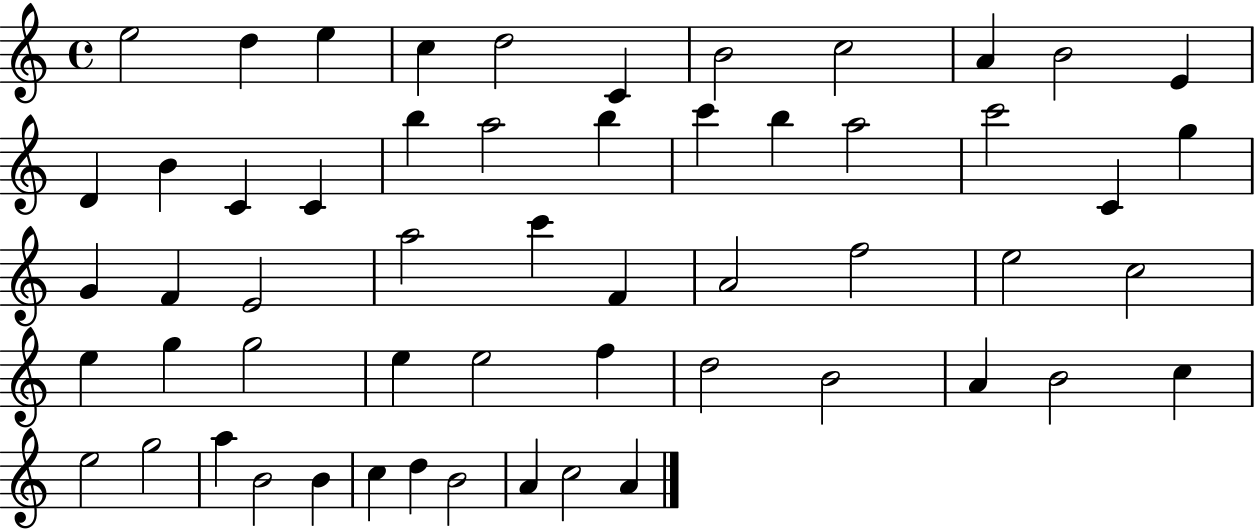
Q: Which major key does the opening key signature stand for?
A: C major